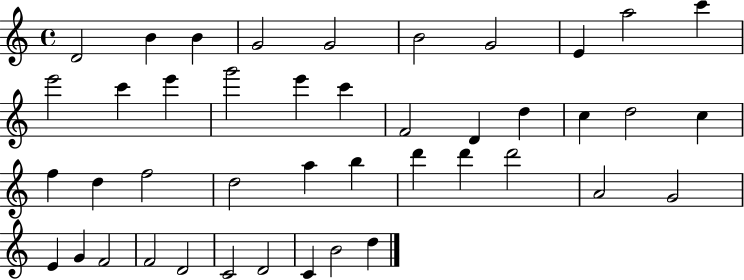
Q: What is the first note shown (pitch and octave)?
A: D4